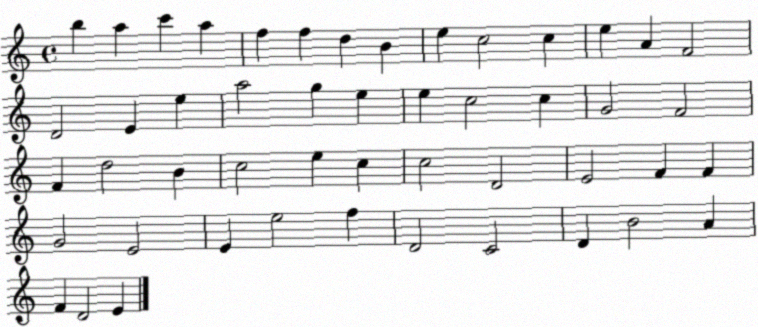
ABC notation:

X:1
T:
M:C
L:1/8
K:C
b2 a2 c'2 a2 | f2 f2 d2 B2 | e2 c4 c2 | e2 A2 F4 |
D4 E2 e2 | a4 g2 e2 | e2 c4 c2 | G4 F4 |
F2 d4 B2 | c4 e2 c2 | c4 D4 | E4 F2 F2 |
G4 E4 | E2 e4 f2 | D4 C4 | D2 B4 A2 |
F2 D4 E2 |]